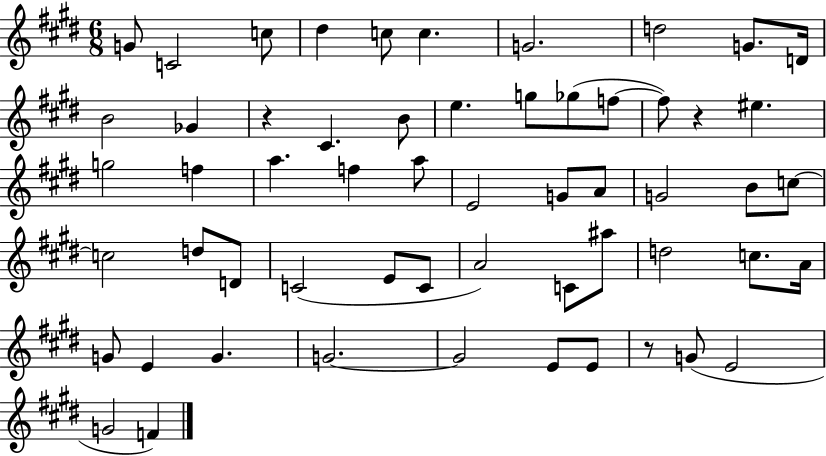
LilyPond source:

{
  \clef treble
  \numericTimeSignature
  \time 6/8
  \key e \major
  g'8 c'2 c''8 | dis''4 c''8 c''4. | g'2. | d''2 g'8. d'16 | \break b'2 ges'4 | r4 cis'4. b'8 | e''4. g''8 ges''8( f''8~ | f''8) r4 eis''4. | \break g''2 f''4 | a''4. f''4 a''8 | e'2 g'8 a'8 | g'2 b'8 c''8~ | \break c''2 d''8 d'8 | c'2( e'8 c'8 | a'2) c'8 ais''8 | d''2 c''8. a'16 | \break g'8 e'4 g'4. | g'2.~ | g'2 e'8 e'8 | r8 g'8( e'2 | \break g'2 f'4) | \bar "|."
}